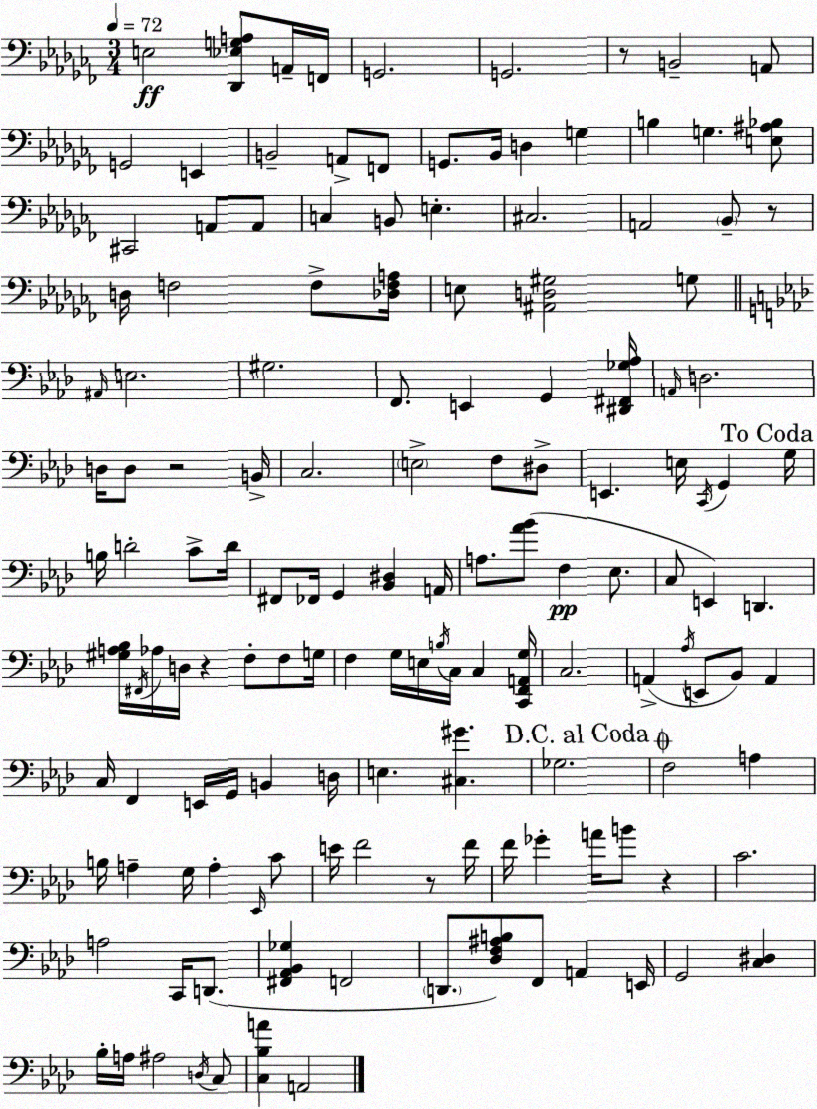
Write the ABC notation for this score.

X:1
T:
M:3/4
L:1/8
Q:1/4=72
K:Abm clef=bass
!ff!=E,4 [D,,_E,=G,=A,] !tenuto!=A,,/2 =F,,/2 | =G,,6 | =G,,6 | z !tenuto!=B,,4 =A,, |
=G,,4 =E,,2 | !tenuto!=B,,4 !accent!=A,, =F,, | =G,,3/2 B,,/2 =D,2 =G,2 | =B,2 =G,3 [=E,^A,_B,] |
^C,,4 =A,, =A,, | =C,2 =B,, .=E,3 | ^C,6 | =A,,4 !tenuto!B,, z |
=D,/2 =F,4 !accent!=F, [_D,=F,=A,]/2 | =E, [^A,,=D,^G,]4 =G, ||
K:Fm clef=bass
{^A,,/2} =E,6 | ^G,6 | F,,3/2 =E,,2 G,,2 [^D,,^F,,_G,A,]/2 | {=A,,/2} =D,6 |
=D,/2 =D, z4 !accent!=B,,/2 | C,6 | !accent!=E,4 F, !accent!^D, | =E,,3 =E,/2 {/C,,/2} G,,2 G,/2 "^To Coda"|
=B,/2 .=D4 !accent!C =D/2 | ^F,, _F,,/2 G,,2 [B,,^D,]2 =A,,/2 | =A,3/2 ([_AB] !pp!F,2 E,3/2 | C, =E,,2) =D,,3 |
[^G,=A,B,]/2 {/^F,,/2} _A,/2 =D,/2 z2 .=F, =F, =G,/2 | F,2 G,/2 =E,/2 {/=B,/2} C,/2 C,2 [C,,F,,=A,,G,]/2 | C,6 | (!accent!=A,,2 {/_A,/2} =E,, B,,) =A,,2 |
C,/2 F,,2 =E,,/2 G,,/2 =B,,2 =D,/2 | =E,3 [^C,^G]3 | _G,6 "^D.C. al Coda"| !coda!F,4 =A,2 |
=B,/2 !tenuto!=A,2 G,/2 .=A,2 {E,,/2} C | =E/2 F4 z F/2 | F/2 ._G2 =A/2 =B z2 | C6 |
=A,4 C,,/2 (=D,,3/2 | [^F,,A,,B,,_G,]2 =F,,4 | =D,,3/2 [_D,F,^A,=B,]) F,, =A,,2 =E,,/2 | G,,4 [C,^D,]2 |
.B,/2 =A,/2 ^A,4 {/=D,/2} C, | [C,B,=A]2 =A,,4 |]